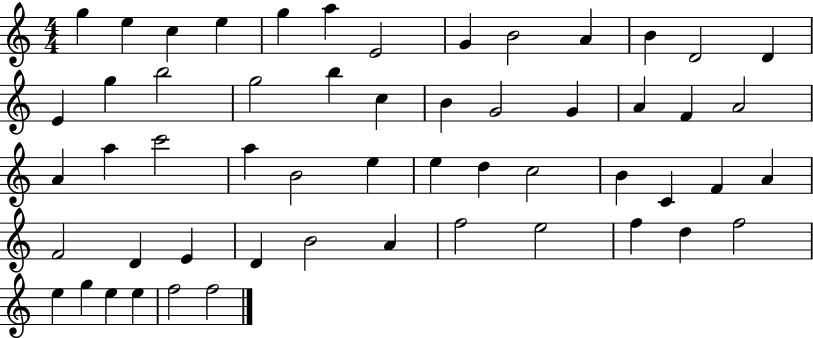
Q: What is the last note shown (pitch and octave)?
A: F5